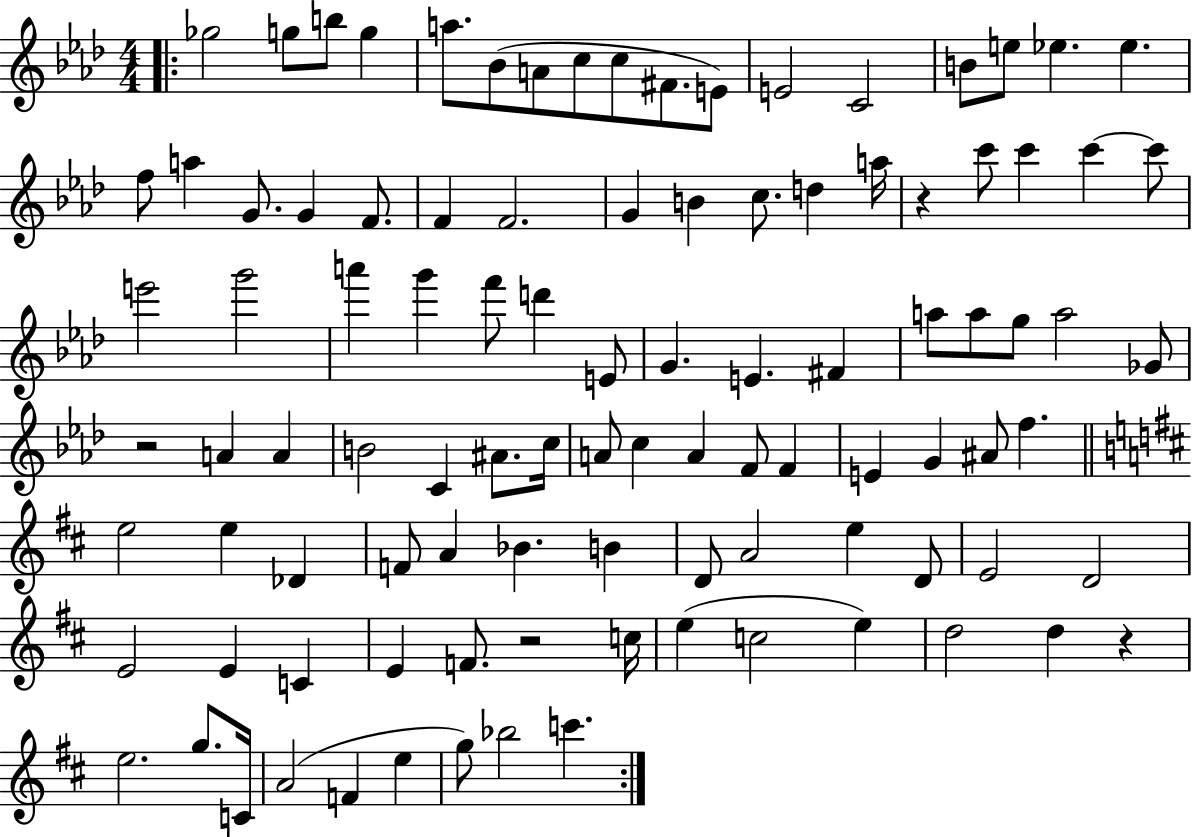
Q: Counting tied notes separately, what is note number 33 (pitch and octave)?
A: C6